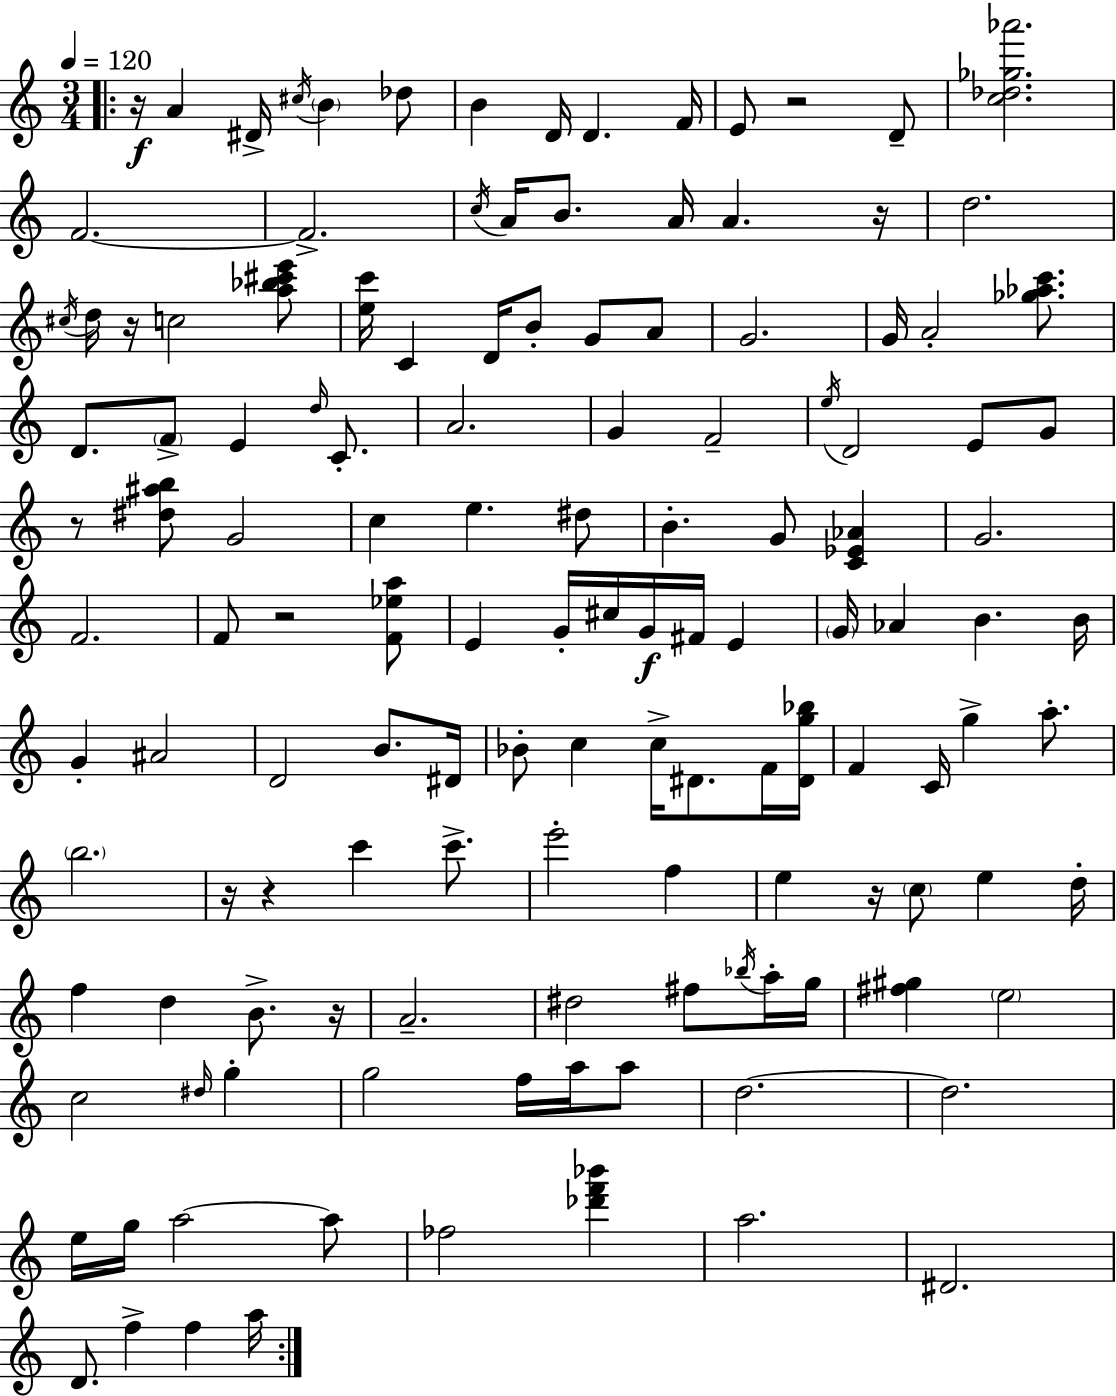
R/s A4/q D#4/s {C#5/s} B4/q Db5/e B4/q D4/s D4/q. F4/s E4/e R/h D4/e [C5,Db5,Gb5,Ab6]/h. F4/h. F4/h. {C5/s} A4/s B4/e. A4/s A4/q. R/s D5/h. {C#5/s} D5/s R/s C5/h [A5,Bb5,C#6,E6]/e [E5,C6]/s C4/q D4/s B4/e G4/e A4/e G4/h. G4/s A4/h [Gb5,Ab5,C6]/e. D4/e. F4/e E4/q {D5/s} C4/e. A4/h. G4/q F4/h {E5/s} D4/h E4/e G4/e R/e [D#5,A#5,B5]/e G4/h C5/q E5/q. D#5/e B4/q. G4/e [C4,Eb4,Ab4]/q G4/h. F4/h. F4/e R/h [F4,Eb5,A5]/e E4/q G4/s C#5/s G4/s F#4/s E4/q G4/s Ab4/q B4/q. B4/s G4/q A#4/h D4/h B4/e. D#4/s Bb4/e C5/q C5/s D#4/e. F4/s [D#4,G5,Bb5]/s F4/q C4/s G5/q A5/e. B5/h. R/s R/q C6/q C6/e. E6/h F5/q E5/q R/s C5/e E5/q D5/s F5/q D5/q B4/e. R/s A4/h. D#5/h F#5/e {Bb5/s} A5/s G5/s [F#5,G#5]/q E5/h C5/h {D#5/s} G5/q G5/h F5/s A5/s A5/e D5/h. D5/h. E5/s G5/s A5/h A5/e Fb5/h [Db6,F6,Bb6]/q A5/h. D#4/h. D4/e. F5/q F5/q A5/s